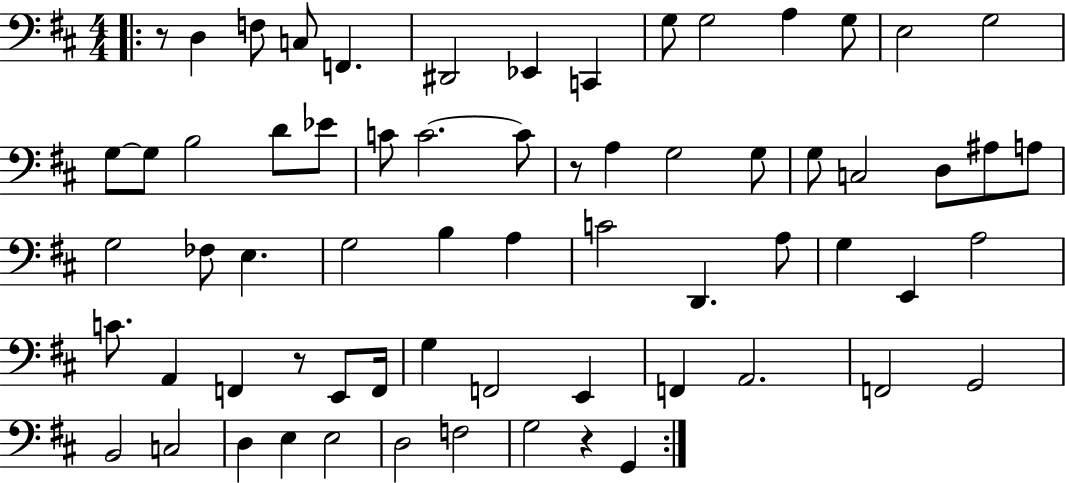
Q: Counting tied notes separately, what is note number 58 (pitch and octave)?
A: E3